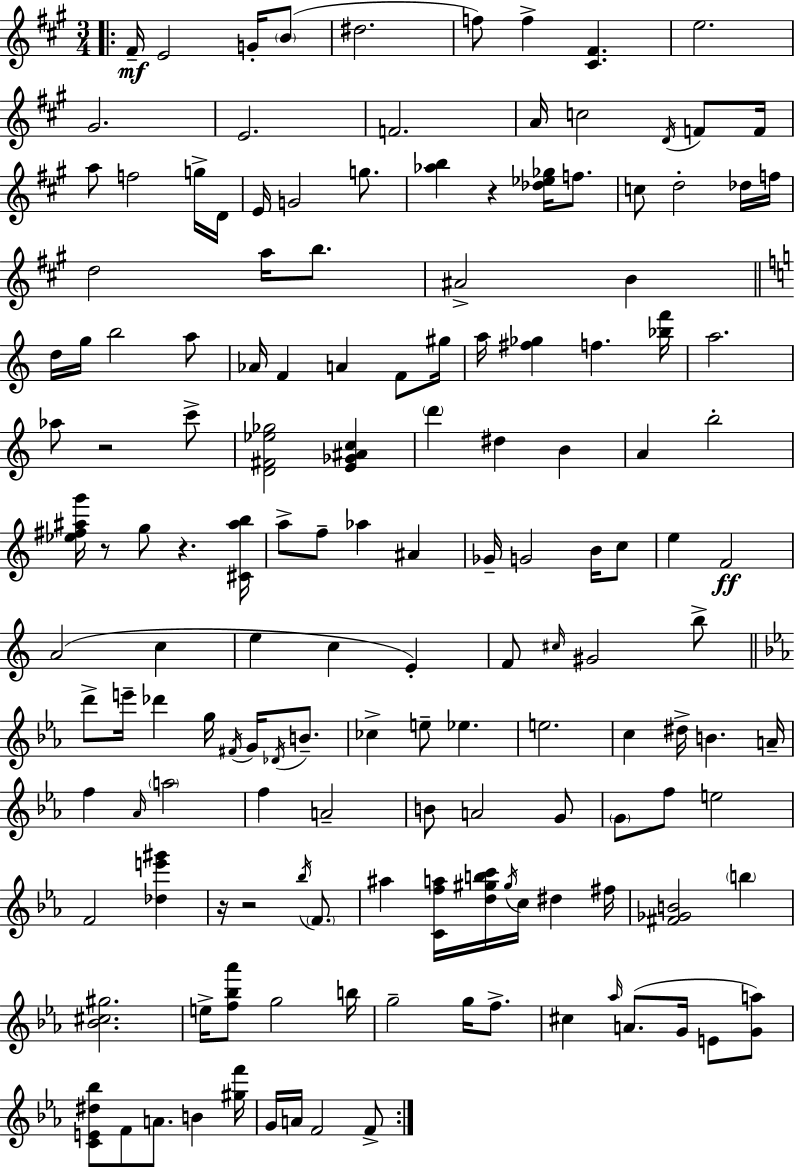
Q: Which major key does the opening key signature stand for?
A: A major